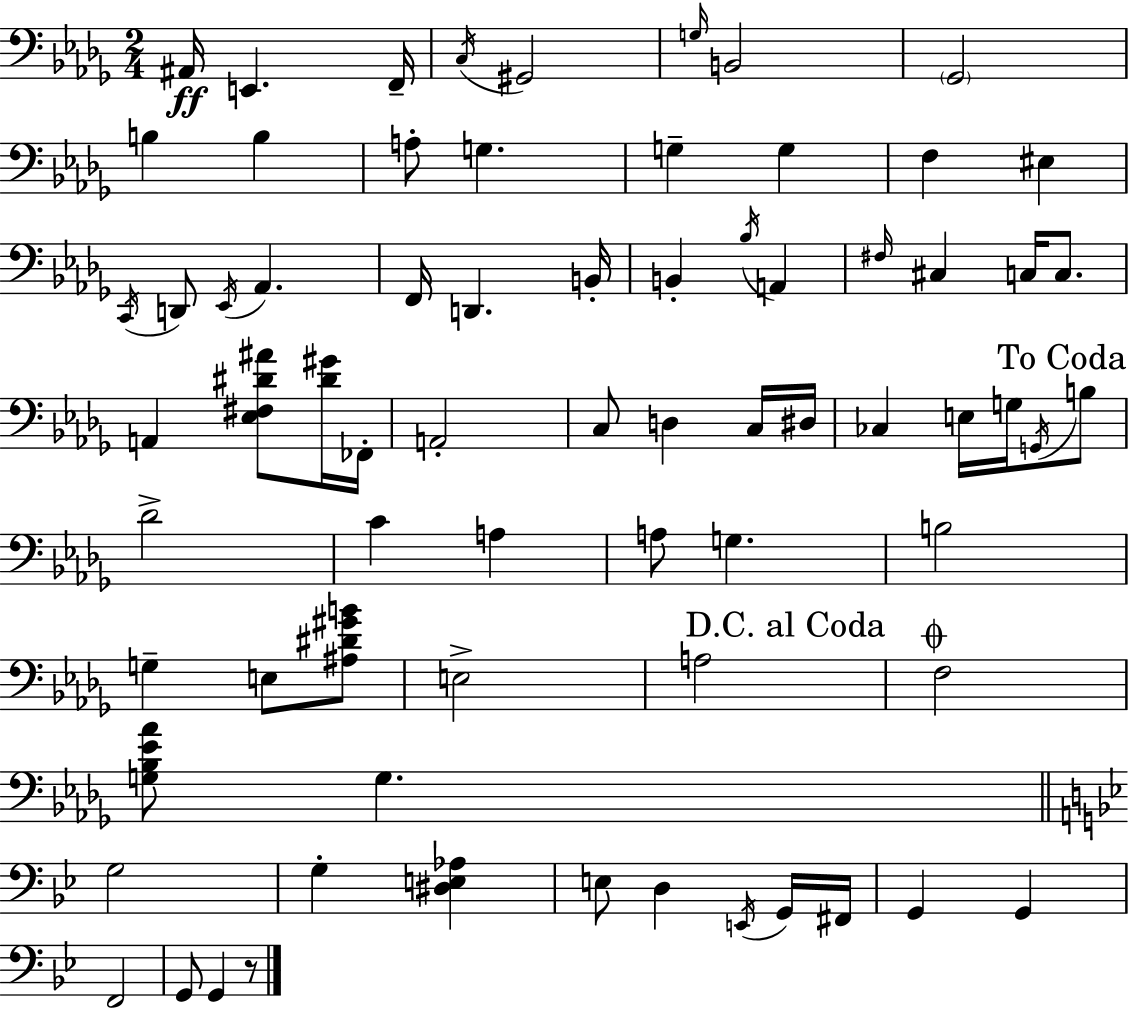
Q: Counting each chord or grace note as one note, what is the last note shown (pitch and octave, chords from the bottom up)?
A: G2